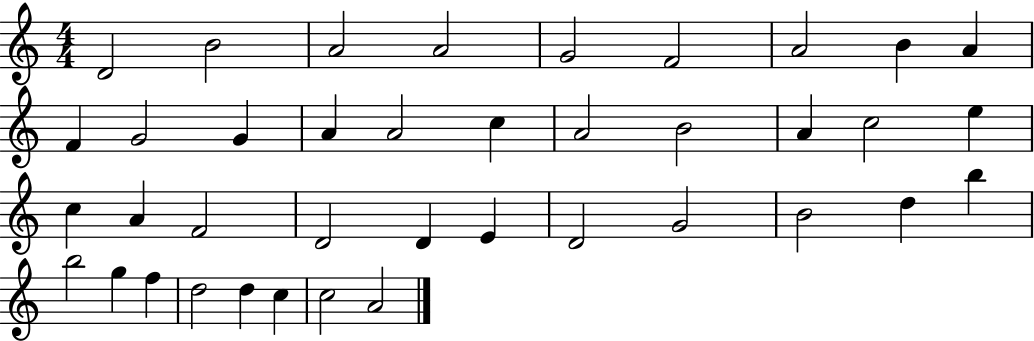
X:1
T:
M:4/4
L:1/8
K:C
D4 B4 | A4 A4 | G4 F4 | A4 B2 A2 |
F2 G4 G2 | A2 A4 c2 | A4 B4 | A2 c4 e2 |
c2 A2 F4 | D4 D2 E2 | D4 G4 | B4 d2 b2 |
b4 g2 f2 | d4 d2 c2 | c4 A4 |]